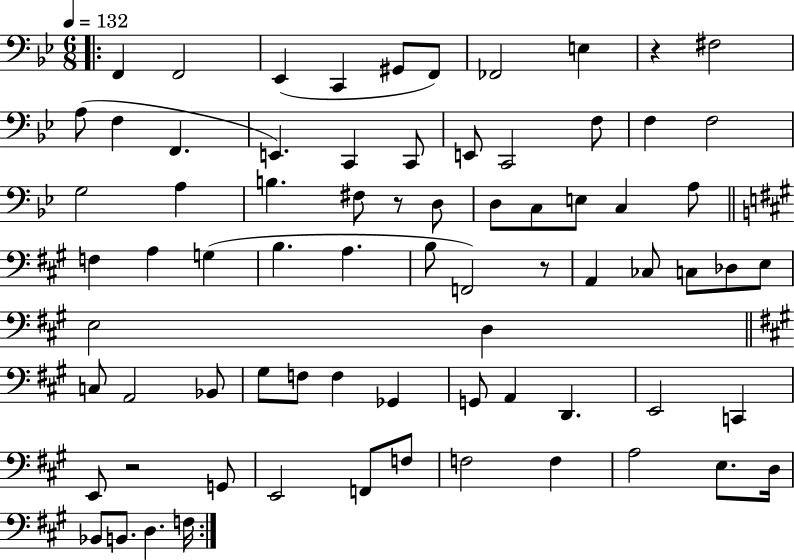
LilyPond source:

{
  \clef bass
  \numericTimeSignature
  \time 6/8
  \key bes \major
  \tempo 4 = 132
  \repeat volta 2 { \bar ".|:" f,4 f,2 | ees,4( c,4 gis,8 f,8) | fes,2 e4 | r4 fis2 | \break a8( f4 f,4. | e,4.) c,4 c,8 | e,8 c,2 f8 | f4 f2 | \break g2 a4 | b4. fis8 r8 d8 | d8 c8 e8 c4 a8 | \bar "||" \break \key a \major f4 a4 g4( | b4. a4. | b8 f,2) r8 | a,4 ces8 c8 des8 e8 | \break e2 d4 | \bar "||" \break \key a \major c8 a,2 bes,8 | gis8 f8 f4 ges,4 | g,8 a,4 d,4. | e,2 c,4 | \break e,8 r2 g,8 | e,2 f,8 f8 | f2 f4 | a2 e8. d16 | \break bes,8 b,8. d4. f16 | }
}